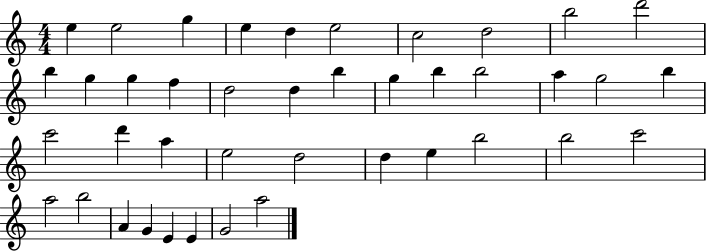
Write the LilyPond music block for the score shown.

{
  \clef treble
  \numericTimeSignature
  \time 4/4
  \key c \major
  e''4 e''2 g''4 | e''4 d''4 e''2 | c''2 d''2 | b''2 d'''2 | \break b''4 g''4 g''4 f''4 | d''2 d''4 b''4 | g''4 b''4 b''2 | a''4 g''2 b''4 | \break c'''2 d'''4 a''4 | e''2 d''2 | d''4 e''4 b''2 | b''2 c'''2 | \break a''2 b''2 | a'4 g'4 e'4 e'4 | g'2 a''2 | \bar "|."
}